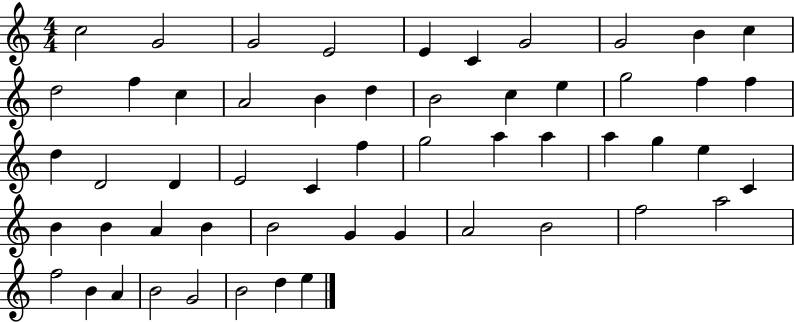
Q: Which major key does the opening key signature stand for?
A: C major